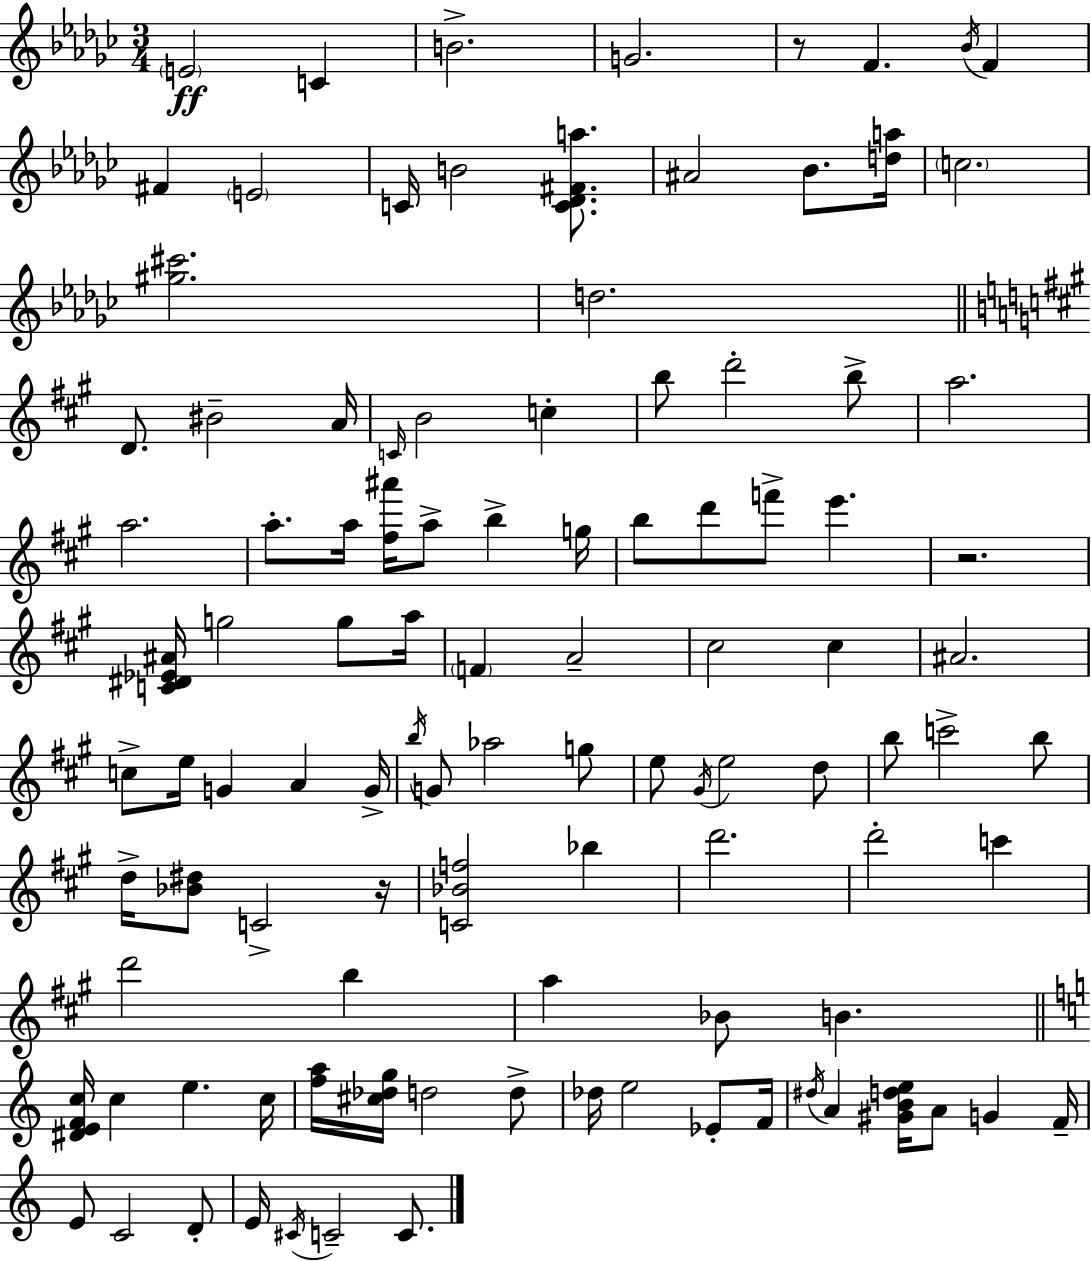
X:1
T:
M:3/4
L:1/8
K:Ebm
!ff!=E4 =C2 | !accent!=B6 | =G6 | z F3 {/B/2} F2 |
^F2 =E4 | =C/2 =B4 [=CD^F=a]3/2 | ^A4 B3/2 [=d=a]/2 | =c6 |
[^g^c']6 | =d6 ||
K:A
D3/2 !tenuto!^B4 A/2 | {=C/2} B4 .=c2 | b .d'4 !accent!b | a6 |
a6 | .a3/2 a/2 [f^a']/2 !accent!=a !accent!b2 =g/2 | b d' !accent!=f' e'3 | z6 |
[=C^D_E^A]/2 =g4 =g =a/2 | =F2 !tenuto!A4 | c4 c2 | ^A6 |
!accent!=c e/2 =G2 A2 !accent!=G/2 | {/b/2} =G _a4 =g | e {/G/2} e4 d | b !accent!=c'4 b |
!accent!d/2 [_B^d] !accent!=C4 z/2 | [=C_B=f]4 _b2 | d'6 | .d'4 =c'2 |
d'4 b2 | a2 _B =B3 ||
K:Am
[^DEFc]/2 c2 e3 c/2 | [fa]/2 [^c_dg]/2 =d4 !accent!=d | _d/2 e4 ._E F/2 | {/^d/2} A2 [^GB=de]/2 A =G2 !tenuto!F/2 |
E C4 .D | E/2 {/^C/2} !tenuto!=C4 =C3/2 |]